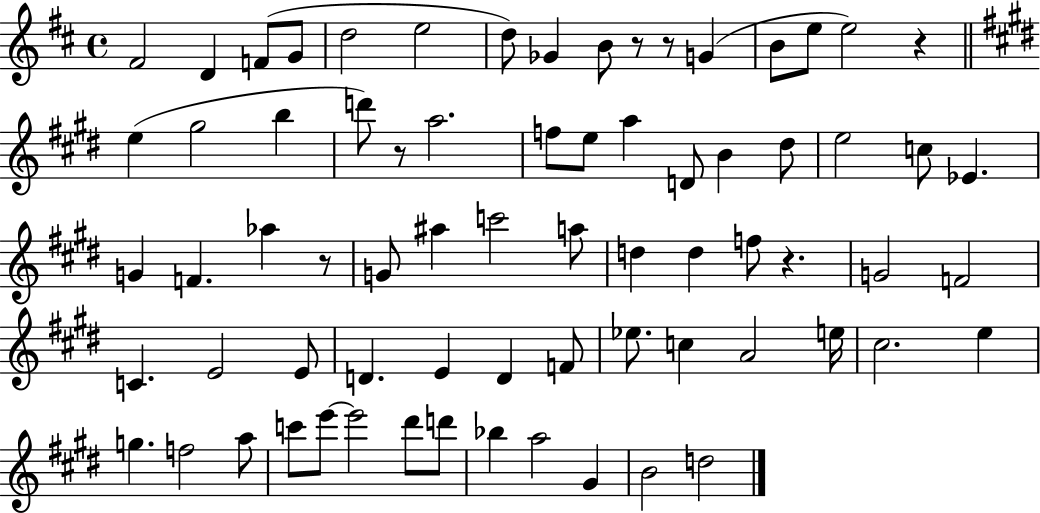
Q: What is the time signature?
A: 4/4